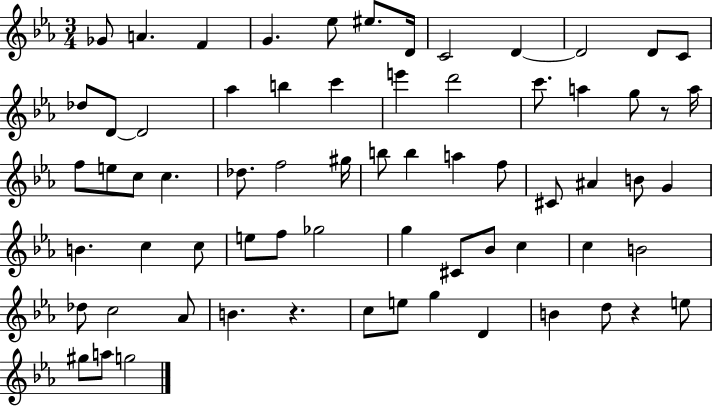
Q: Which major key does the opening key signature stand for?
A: Eb major